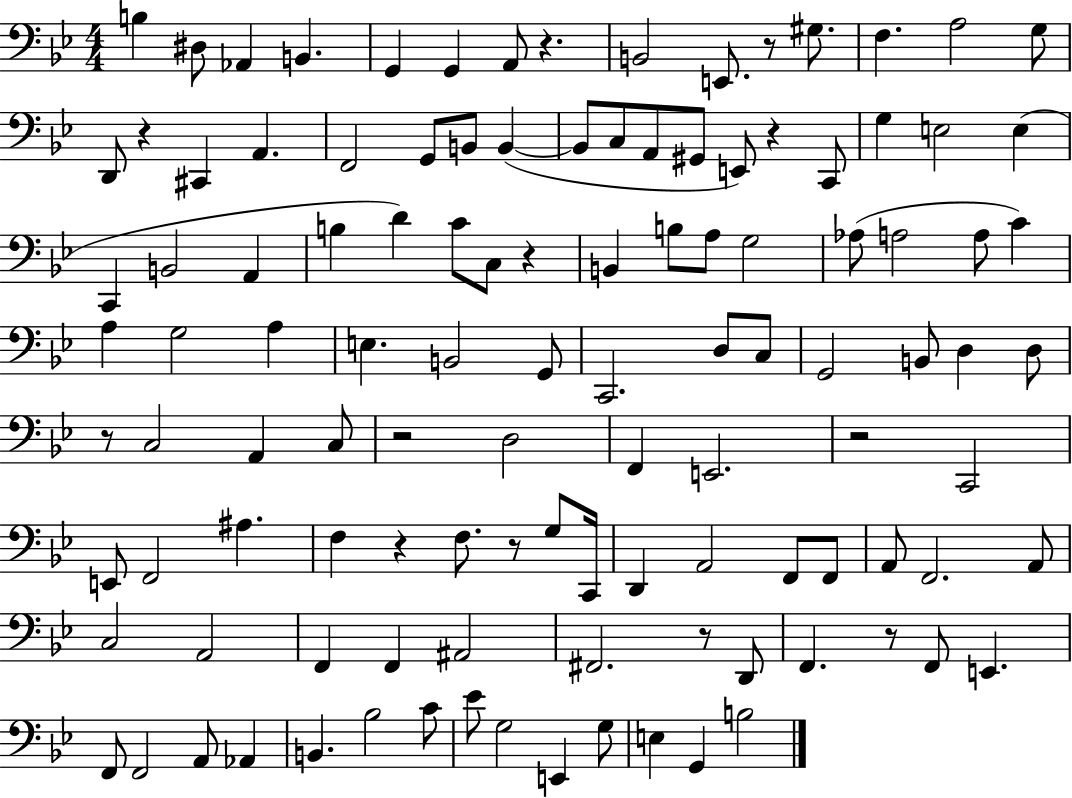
{
  \clef bass
  \numericTimeSignature
  \time 4/4
  \key bes \major
  b4 dis8 aes,4 b,4. | g,4 g,4 a,8 r4. | b,2 e,8. r8 gis8. | f4. a2 g8 | \break d,8 r4 cis,4 a,4. | f,2 g,8 b,8 b,4~( | b,8 c8 a,8 gis,8 e,8) r4 c,8 | g4 e2 e4( | \break c,4 b,2 a,4 | b4 d'4) c'8 c8 r4 | b,4 b8 a8 g2 | aes8( a2 a8 c'4) | \break a4 g2 a4 | e4. b,2 g,8 | c,2. d8 c8 | g,2 b,8 d4 d8 | \break r8 c2 a,4 c8 | r2 d2 | f,4 e,2. | r2 c,2 | \break e,8 f,2 ais4. | f4 r4 f8. r8 g8 c,16 | d,4 a,2 f,8 f,8 | a,8 f,2. a,8 | \break c2 a,2 | f,4 f,4 ais,2 | fis,2. r8 d,8 | f,4. r8 f,8 e,4. | \break f,8 f,2 a,8 aes,4 | b,4. bes2 c'8 | ees'8 g2 e,4 g8 | e4 g,4 b2 | \break \bar "|."
}